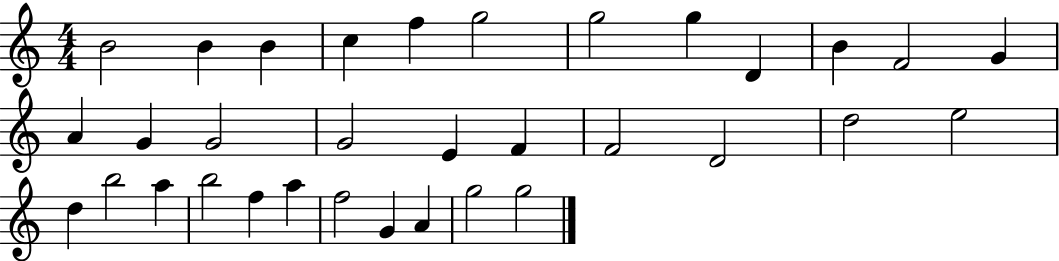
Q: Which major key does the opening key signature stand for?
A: C major